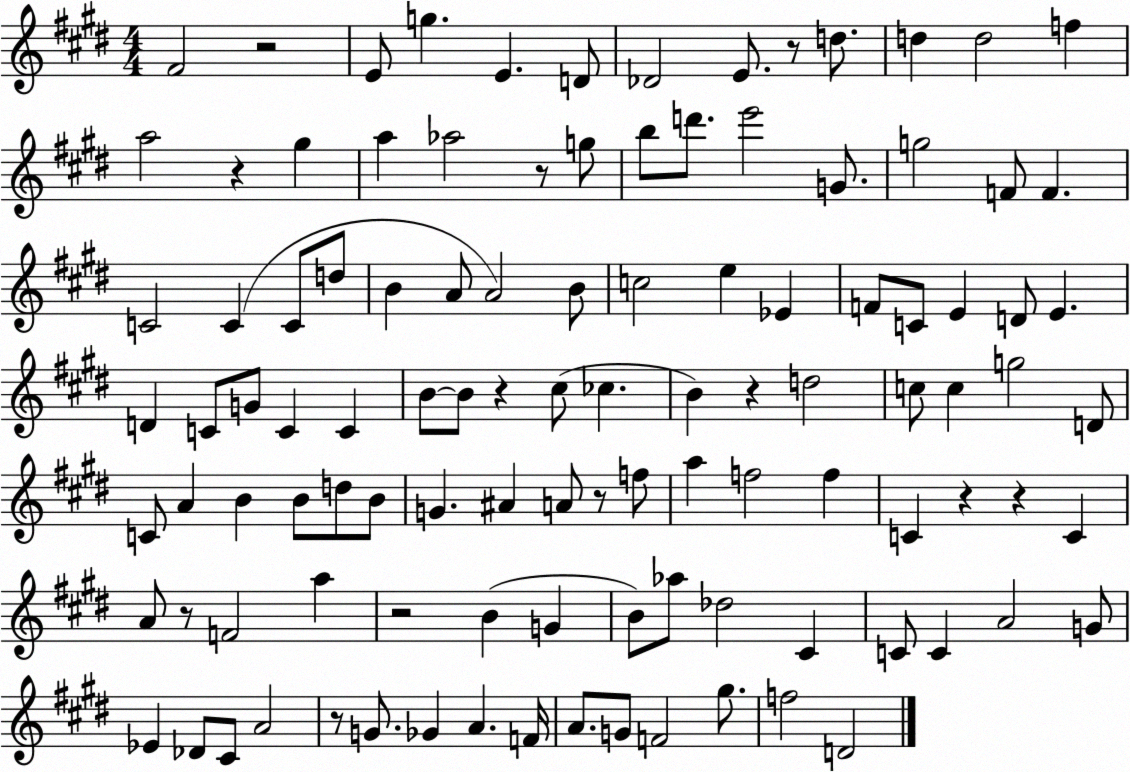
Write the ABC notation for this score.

X:1
T:
M:4/4
L:1/8
K:E
F4 z4 | E =g3 E3 =D | _D4 E3/2 z =d3/2 | =d2 =d4 =f2 |
a4 z2 g2 | a2 _a4 z =g | b =d'3/2 e'4 =G3/2 | =g4 =F =F3 |
=C4 (=C2 =C =d | B2 A A4) B | =c4 e2 _E2 | =F =C E2 =D E3 |
=D2 =C =G =C2 =C2 | B- B z2 (c _c3 | B2) z2 =d4 | =c =c2 =g4 =D |
=C A2 B2 B =d B | =G3 ^A2 =A z =f | a2 =f4 =f2 | =C2 z2 z2 =C2 |
A z =F4 a2 | z4 (B2 =G2 | B) _a _d4 C2 | =C =C2 A4 =G |
_E2 _D C A4 | z =G3/2 _G2 A3 =F/2 | A3/2 =G =F4 ^g3/2 | =f4 =D4 |]